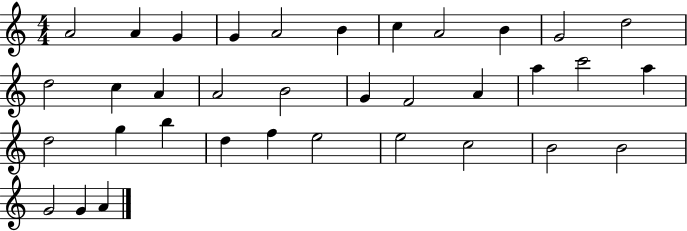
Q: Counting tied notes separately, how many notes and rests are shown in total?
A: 35